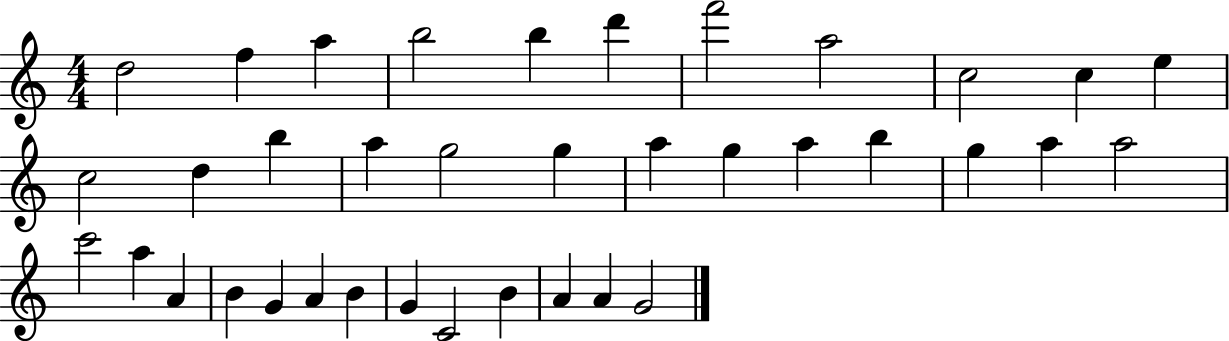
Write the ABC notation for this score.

X:1
T:
M:4/4
L:1/8
K:C
d4 f2 a2 | b4 b2 d'2 | f'4 a4 | c4 c2 e2 |
c4 d2 b2 | a2 g4 g2 | a2 g2 a2 b2 | g2 a2 a4 |
c'4 a2 A2 | B2 G2 A2 B2 | G2 C4 B2 | A2 A2 G4 |]